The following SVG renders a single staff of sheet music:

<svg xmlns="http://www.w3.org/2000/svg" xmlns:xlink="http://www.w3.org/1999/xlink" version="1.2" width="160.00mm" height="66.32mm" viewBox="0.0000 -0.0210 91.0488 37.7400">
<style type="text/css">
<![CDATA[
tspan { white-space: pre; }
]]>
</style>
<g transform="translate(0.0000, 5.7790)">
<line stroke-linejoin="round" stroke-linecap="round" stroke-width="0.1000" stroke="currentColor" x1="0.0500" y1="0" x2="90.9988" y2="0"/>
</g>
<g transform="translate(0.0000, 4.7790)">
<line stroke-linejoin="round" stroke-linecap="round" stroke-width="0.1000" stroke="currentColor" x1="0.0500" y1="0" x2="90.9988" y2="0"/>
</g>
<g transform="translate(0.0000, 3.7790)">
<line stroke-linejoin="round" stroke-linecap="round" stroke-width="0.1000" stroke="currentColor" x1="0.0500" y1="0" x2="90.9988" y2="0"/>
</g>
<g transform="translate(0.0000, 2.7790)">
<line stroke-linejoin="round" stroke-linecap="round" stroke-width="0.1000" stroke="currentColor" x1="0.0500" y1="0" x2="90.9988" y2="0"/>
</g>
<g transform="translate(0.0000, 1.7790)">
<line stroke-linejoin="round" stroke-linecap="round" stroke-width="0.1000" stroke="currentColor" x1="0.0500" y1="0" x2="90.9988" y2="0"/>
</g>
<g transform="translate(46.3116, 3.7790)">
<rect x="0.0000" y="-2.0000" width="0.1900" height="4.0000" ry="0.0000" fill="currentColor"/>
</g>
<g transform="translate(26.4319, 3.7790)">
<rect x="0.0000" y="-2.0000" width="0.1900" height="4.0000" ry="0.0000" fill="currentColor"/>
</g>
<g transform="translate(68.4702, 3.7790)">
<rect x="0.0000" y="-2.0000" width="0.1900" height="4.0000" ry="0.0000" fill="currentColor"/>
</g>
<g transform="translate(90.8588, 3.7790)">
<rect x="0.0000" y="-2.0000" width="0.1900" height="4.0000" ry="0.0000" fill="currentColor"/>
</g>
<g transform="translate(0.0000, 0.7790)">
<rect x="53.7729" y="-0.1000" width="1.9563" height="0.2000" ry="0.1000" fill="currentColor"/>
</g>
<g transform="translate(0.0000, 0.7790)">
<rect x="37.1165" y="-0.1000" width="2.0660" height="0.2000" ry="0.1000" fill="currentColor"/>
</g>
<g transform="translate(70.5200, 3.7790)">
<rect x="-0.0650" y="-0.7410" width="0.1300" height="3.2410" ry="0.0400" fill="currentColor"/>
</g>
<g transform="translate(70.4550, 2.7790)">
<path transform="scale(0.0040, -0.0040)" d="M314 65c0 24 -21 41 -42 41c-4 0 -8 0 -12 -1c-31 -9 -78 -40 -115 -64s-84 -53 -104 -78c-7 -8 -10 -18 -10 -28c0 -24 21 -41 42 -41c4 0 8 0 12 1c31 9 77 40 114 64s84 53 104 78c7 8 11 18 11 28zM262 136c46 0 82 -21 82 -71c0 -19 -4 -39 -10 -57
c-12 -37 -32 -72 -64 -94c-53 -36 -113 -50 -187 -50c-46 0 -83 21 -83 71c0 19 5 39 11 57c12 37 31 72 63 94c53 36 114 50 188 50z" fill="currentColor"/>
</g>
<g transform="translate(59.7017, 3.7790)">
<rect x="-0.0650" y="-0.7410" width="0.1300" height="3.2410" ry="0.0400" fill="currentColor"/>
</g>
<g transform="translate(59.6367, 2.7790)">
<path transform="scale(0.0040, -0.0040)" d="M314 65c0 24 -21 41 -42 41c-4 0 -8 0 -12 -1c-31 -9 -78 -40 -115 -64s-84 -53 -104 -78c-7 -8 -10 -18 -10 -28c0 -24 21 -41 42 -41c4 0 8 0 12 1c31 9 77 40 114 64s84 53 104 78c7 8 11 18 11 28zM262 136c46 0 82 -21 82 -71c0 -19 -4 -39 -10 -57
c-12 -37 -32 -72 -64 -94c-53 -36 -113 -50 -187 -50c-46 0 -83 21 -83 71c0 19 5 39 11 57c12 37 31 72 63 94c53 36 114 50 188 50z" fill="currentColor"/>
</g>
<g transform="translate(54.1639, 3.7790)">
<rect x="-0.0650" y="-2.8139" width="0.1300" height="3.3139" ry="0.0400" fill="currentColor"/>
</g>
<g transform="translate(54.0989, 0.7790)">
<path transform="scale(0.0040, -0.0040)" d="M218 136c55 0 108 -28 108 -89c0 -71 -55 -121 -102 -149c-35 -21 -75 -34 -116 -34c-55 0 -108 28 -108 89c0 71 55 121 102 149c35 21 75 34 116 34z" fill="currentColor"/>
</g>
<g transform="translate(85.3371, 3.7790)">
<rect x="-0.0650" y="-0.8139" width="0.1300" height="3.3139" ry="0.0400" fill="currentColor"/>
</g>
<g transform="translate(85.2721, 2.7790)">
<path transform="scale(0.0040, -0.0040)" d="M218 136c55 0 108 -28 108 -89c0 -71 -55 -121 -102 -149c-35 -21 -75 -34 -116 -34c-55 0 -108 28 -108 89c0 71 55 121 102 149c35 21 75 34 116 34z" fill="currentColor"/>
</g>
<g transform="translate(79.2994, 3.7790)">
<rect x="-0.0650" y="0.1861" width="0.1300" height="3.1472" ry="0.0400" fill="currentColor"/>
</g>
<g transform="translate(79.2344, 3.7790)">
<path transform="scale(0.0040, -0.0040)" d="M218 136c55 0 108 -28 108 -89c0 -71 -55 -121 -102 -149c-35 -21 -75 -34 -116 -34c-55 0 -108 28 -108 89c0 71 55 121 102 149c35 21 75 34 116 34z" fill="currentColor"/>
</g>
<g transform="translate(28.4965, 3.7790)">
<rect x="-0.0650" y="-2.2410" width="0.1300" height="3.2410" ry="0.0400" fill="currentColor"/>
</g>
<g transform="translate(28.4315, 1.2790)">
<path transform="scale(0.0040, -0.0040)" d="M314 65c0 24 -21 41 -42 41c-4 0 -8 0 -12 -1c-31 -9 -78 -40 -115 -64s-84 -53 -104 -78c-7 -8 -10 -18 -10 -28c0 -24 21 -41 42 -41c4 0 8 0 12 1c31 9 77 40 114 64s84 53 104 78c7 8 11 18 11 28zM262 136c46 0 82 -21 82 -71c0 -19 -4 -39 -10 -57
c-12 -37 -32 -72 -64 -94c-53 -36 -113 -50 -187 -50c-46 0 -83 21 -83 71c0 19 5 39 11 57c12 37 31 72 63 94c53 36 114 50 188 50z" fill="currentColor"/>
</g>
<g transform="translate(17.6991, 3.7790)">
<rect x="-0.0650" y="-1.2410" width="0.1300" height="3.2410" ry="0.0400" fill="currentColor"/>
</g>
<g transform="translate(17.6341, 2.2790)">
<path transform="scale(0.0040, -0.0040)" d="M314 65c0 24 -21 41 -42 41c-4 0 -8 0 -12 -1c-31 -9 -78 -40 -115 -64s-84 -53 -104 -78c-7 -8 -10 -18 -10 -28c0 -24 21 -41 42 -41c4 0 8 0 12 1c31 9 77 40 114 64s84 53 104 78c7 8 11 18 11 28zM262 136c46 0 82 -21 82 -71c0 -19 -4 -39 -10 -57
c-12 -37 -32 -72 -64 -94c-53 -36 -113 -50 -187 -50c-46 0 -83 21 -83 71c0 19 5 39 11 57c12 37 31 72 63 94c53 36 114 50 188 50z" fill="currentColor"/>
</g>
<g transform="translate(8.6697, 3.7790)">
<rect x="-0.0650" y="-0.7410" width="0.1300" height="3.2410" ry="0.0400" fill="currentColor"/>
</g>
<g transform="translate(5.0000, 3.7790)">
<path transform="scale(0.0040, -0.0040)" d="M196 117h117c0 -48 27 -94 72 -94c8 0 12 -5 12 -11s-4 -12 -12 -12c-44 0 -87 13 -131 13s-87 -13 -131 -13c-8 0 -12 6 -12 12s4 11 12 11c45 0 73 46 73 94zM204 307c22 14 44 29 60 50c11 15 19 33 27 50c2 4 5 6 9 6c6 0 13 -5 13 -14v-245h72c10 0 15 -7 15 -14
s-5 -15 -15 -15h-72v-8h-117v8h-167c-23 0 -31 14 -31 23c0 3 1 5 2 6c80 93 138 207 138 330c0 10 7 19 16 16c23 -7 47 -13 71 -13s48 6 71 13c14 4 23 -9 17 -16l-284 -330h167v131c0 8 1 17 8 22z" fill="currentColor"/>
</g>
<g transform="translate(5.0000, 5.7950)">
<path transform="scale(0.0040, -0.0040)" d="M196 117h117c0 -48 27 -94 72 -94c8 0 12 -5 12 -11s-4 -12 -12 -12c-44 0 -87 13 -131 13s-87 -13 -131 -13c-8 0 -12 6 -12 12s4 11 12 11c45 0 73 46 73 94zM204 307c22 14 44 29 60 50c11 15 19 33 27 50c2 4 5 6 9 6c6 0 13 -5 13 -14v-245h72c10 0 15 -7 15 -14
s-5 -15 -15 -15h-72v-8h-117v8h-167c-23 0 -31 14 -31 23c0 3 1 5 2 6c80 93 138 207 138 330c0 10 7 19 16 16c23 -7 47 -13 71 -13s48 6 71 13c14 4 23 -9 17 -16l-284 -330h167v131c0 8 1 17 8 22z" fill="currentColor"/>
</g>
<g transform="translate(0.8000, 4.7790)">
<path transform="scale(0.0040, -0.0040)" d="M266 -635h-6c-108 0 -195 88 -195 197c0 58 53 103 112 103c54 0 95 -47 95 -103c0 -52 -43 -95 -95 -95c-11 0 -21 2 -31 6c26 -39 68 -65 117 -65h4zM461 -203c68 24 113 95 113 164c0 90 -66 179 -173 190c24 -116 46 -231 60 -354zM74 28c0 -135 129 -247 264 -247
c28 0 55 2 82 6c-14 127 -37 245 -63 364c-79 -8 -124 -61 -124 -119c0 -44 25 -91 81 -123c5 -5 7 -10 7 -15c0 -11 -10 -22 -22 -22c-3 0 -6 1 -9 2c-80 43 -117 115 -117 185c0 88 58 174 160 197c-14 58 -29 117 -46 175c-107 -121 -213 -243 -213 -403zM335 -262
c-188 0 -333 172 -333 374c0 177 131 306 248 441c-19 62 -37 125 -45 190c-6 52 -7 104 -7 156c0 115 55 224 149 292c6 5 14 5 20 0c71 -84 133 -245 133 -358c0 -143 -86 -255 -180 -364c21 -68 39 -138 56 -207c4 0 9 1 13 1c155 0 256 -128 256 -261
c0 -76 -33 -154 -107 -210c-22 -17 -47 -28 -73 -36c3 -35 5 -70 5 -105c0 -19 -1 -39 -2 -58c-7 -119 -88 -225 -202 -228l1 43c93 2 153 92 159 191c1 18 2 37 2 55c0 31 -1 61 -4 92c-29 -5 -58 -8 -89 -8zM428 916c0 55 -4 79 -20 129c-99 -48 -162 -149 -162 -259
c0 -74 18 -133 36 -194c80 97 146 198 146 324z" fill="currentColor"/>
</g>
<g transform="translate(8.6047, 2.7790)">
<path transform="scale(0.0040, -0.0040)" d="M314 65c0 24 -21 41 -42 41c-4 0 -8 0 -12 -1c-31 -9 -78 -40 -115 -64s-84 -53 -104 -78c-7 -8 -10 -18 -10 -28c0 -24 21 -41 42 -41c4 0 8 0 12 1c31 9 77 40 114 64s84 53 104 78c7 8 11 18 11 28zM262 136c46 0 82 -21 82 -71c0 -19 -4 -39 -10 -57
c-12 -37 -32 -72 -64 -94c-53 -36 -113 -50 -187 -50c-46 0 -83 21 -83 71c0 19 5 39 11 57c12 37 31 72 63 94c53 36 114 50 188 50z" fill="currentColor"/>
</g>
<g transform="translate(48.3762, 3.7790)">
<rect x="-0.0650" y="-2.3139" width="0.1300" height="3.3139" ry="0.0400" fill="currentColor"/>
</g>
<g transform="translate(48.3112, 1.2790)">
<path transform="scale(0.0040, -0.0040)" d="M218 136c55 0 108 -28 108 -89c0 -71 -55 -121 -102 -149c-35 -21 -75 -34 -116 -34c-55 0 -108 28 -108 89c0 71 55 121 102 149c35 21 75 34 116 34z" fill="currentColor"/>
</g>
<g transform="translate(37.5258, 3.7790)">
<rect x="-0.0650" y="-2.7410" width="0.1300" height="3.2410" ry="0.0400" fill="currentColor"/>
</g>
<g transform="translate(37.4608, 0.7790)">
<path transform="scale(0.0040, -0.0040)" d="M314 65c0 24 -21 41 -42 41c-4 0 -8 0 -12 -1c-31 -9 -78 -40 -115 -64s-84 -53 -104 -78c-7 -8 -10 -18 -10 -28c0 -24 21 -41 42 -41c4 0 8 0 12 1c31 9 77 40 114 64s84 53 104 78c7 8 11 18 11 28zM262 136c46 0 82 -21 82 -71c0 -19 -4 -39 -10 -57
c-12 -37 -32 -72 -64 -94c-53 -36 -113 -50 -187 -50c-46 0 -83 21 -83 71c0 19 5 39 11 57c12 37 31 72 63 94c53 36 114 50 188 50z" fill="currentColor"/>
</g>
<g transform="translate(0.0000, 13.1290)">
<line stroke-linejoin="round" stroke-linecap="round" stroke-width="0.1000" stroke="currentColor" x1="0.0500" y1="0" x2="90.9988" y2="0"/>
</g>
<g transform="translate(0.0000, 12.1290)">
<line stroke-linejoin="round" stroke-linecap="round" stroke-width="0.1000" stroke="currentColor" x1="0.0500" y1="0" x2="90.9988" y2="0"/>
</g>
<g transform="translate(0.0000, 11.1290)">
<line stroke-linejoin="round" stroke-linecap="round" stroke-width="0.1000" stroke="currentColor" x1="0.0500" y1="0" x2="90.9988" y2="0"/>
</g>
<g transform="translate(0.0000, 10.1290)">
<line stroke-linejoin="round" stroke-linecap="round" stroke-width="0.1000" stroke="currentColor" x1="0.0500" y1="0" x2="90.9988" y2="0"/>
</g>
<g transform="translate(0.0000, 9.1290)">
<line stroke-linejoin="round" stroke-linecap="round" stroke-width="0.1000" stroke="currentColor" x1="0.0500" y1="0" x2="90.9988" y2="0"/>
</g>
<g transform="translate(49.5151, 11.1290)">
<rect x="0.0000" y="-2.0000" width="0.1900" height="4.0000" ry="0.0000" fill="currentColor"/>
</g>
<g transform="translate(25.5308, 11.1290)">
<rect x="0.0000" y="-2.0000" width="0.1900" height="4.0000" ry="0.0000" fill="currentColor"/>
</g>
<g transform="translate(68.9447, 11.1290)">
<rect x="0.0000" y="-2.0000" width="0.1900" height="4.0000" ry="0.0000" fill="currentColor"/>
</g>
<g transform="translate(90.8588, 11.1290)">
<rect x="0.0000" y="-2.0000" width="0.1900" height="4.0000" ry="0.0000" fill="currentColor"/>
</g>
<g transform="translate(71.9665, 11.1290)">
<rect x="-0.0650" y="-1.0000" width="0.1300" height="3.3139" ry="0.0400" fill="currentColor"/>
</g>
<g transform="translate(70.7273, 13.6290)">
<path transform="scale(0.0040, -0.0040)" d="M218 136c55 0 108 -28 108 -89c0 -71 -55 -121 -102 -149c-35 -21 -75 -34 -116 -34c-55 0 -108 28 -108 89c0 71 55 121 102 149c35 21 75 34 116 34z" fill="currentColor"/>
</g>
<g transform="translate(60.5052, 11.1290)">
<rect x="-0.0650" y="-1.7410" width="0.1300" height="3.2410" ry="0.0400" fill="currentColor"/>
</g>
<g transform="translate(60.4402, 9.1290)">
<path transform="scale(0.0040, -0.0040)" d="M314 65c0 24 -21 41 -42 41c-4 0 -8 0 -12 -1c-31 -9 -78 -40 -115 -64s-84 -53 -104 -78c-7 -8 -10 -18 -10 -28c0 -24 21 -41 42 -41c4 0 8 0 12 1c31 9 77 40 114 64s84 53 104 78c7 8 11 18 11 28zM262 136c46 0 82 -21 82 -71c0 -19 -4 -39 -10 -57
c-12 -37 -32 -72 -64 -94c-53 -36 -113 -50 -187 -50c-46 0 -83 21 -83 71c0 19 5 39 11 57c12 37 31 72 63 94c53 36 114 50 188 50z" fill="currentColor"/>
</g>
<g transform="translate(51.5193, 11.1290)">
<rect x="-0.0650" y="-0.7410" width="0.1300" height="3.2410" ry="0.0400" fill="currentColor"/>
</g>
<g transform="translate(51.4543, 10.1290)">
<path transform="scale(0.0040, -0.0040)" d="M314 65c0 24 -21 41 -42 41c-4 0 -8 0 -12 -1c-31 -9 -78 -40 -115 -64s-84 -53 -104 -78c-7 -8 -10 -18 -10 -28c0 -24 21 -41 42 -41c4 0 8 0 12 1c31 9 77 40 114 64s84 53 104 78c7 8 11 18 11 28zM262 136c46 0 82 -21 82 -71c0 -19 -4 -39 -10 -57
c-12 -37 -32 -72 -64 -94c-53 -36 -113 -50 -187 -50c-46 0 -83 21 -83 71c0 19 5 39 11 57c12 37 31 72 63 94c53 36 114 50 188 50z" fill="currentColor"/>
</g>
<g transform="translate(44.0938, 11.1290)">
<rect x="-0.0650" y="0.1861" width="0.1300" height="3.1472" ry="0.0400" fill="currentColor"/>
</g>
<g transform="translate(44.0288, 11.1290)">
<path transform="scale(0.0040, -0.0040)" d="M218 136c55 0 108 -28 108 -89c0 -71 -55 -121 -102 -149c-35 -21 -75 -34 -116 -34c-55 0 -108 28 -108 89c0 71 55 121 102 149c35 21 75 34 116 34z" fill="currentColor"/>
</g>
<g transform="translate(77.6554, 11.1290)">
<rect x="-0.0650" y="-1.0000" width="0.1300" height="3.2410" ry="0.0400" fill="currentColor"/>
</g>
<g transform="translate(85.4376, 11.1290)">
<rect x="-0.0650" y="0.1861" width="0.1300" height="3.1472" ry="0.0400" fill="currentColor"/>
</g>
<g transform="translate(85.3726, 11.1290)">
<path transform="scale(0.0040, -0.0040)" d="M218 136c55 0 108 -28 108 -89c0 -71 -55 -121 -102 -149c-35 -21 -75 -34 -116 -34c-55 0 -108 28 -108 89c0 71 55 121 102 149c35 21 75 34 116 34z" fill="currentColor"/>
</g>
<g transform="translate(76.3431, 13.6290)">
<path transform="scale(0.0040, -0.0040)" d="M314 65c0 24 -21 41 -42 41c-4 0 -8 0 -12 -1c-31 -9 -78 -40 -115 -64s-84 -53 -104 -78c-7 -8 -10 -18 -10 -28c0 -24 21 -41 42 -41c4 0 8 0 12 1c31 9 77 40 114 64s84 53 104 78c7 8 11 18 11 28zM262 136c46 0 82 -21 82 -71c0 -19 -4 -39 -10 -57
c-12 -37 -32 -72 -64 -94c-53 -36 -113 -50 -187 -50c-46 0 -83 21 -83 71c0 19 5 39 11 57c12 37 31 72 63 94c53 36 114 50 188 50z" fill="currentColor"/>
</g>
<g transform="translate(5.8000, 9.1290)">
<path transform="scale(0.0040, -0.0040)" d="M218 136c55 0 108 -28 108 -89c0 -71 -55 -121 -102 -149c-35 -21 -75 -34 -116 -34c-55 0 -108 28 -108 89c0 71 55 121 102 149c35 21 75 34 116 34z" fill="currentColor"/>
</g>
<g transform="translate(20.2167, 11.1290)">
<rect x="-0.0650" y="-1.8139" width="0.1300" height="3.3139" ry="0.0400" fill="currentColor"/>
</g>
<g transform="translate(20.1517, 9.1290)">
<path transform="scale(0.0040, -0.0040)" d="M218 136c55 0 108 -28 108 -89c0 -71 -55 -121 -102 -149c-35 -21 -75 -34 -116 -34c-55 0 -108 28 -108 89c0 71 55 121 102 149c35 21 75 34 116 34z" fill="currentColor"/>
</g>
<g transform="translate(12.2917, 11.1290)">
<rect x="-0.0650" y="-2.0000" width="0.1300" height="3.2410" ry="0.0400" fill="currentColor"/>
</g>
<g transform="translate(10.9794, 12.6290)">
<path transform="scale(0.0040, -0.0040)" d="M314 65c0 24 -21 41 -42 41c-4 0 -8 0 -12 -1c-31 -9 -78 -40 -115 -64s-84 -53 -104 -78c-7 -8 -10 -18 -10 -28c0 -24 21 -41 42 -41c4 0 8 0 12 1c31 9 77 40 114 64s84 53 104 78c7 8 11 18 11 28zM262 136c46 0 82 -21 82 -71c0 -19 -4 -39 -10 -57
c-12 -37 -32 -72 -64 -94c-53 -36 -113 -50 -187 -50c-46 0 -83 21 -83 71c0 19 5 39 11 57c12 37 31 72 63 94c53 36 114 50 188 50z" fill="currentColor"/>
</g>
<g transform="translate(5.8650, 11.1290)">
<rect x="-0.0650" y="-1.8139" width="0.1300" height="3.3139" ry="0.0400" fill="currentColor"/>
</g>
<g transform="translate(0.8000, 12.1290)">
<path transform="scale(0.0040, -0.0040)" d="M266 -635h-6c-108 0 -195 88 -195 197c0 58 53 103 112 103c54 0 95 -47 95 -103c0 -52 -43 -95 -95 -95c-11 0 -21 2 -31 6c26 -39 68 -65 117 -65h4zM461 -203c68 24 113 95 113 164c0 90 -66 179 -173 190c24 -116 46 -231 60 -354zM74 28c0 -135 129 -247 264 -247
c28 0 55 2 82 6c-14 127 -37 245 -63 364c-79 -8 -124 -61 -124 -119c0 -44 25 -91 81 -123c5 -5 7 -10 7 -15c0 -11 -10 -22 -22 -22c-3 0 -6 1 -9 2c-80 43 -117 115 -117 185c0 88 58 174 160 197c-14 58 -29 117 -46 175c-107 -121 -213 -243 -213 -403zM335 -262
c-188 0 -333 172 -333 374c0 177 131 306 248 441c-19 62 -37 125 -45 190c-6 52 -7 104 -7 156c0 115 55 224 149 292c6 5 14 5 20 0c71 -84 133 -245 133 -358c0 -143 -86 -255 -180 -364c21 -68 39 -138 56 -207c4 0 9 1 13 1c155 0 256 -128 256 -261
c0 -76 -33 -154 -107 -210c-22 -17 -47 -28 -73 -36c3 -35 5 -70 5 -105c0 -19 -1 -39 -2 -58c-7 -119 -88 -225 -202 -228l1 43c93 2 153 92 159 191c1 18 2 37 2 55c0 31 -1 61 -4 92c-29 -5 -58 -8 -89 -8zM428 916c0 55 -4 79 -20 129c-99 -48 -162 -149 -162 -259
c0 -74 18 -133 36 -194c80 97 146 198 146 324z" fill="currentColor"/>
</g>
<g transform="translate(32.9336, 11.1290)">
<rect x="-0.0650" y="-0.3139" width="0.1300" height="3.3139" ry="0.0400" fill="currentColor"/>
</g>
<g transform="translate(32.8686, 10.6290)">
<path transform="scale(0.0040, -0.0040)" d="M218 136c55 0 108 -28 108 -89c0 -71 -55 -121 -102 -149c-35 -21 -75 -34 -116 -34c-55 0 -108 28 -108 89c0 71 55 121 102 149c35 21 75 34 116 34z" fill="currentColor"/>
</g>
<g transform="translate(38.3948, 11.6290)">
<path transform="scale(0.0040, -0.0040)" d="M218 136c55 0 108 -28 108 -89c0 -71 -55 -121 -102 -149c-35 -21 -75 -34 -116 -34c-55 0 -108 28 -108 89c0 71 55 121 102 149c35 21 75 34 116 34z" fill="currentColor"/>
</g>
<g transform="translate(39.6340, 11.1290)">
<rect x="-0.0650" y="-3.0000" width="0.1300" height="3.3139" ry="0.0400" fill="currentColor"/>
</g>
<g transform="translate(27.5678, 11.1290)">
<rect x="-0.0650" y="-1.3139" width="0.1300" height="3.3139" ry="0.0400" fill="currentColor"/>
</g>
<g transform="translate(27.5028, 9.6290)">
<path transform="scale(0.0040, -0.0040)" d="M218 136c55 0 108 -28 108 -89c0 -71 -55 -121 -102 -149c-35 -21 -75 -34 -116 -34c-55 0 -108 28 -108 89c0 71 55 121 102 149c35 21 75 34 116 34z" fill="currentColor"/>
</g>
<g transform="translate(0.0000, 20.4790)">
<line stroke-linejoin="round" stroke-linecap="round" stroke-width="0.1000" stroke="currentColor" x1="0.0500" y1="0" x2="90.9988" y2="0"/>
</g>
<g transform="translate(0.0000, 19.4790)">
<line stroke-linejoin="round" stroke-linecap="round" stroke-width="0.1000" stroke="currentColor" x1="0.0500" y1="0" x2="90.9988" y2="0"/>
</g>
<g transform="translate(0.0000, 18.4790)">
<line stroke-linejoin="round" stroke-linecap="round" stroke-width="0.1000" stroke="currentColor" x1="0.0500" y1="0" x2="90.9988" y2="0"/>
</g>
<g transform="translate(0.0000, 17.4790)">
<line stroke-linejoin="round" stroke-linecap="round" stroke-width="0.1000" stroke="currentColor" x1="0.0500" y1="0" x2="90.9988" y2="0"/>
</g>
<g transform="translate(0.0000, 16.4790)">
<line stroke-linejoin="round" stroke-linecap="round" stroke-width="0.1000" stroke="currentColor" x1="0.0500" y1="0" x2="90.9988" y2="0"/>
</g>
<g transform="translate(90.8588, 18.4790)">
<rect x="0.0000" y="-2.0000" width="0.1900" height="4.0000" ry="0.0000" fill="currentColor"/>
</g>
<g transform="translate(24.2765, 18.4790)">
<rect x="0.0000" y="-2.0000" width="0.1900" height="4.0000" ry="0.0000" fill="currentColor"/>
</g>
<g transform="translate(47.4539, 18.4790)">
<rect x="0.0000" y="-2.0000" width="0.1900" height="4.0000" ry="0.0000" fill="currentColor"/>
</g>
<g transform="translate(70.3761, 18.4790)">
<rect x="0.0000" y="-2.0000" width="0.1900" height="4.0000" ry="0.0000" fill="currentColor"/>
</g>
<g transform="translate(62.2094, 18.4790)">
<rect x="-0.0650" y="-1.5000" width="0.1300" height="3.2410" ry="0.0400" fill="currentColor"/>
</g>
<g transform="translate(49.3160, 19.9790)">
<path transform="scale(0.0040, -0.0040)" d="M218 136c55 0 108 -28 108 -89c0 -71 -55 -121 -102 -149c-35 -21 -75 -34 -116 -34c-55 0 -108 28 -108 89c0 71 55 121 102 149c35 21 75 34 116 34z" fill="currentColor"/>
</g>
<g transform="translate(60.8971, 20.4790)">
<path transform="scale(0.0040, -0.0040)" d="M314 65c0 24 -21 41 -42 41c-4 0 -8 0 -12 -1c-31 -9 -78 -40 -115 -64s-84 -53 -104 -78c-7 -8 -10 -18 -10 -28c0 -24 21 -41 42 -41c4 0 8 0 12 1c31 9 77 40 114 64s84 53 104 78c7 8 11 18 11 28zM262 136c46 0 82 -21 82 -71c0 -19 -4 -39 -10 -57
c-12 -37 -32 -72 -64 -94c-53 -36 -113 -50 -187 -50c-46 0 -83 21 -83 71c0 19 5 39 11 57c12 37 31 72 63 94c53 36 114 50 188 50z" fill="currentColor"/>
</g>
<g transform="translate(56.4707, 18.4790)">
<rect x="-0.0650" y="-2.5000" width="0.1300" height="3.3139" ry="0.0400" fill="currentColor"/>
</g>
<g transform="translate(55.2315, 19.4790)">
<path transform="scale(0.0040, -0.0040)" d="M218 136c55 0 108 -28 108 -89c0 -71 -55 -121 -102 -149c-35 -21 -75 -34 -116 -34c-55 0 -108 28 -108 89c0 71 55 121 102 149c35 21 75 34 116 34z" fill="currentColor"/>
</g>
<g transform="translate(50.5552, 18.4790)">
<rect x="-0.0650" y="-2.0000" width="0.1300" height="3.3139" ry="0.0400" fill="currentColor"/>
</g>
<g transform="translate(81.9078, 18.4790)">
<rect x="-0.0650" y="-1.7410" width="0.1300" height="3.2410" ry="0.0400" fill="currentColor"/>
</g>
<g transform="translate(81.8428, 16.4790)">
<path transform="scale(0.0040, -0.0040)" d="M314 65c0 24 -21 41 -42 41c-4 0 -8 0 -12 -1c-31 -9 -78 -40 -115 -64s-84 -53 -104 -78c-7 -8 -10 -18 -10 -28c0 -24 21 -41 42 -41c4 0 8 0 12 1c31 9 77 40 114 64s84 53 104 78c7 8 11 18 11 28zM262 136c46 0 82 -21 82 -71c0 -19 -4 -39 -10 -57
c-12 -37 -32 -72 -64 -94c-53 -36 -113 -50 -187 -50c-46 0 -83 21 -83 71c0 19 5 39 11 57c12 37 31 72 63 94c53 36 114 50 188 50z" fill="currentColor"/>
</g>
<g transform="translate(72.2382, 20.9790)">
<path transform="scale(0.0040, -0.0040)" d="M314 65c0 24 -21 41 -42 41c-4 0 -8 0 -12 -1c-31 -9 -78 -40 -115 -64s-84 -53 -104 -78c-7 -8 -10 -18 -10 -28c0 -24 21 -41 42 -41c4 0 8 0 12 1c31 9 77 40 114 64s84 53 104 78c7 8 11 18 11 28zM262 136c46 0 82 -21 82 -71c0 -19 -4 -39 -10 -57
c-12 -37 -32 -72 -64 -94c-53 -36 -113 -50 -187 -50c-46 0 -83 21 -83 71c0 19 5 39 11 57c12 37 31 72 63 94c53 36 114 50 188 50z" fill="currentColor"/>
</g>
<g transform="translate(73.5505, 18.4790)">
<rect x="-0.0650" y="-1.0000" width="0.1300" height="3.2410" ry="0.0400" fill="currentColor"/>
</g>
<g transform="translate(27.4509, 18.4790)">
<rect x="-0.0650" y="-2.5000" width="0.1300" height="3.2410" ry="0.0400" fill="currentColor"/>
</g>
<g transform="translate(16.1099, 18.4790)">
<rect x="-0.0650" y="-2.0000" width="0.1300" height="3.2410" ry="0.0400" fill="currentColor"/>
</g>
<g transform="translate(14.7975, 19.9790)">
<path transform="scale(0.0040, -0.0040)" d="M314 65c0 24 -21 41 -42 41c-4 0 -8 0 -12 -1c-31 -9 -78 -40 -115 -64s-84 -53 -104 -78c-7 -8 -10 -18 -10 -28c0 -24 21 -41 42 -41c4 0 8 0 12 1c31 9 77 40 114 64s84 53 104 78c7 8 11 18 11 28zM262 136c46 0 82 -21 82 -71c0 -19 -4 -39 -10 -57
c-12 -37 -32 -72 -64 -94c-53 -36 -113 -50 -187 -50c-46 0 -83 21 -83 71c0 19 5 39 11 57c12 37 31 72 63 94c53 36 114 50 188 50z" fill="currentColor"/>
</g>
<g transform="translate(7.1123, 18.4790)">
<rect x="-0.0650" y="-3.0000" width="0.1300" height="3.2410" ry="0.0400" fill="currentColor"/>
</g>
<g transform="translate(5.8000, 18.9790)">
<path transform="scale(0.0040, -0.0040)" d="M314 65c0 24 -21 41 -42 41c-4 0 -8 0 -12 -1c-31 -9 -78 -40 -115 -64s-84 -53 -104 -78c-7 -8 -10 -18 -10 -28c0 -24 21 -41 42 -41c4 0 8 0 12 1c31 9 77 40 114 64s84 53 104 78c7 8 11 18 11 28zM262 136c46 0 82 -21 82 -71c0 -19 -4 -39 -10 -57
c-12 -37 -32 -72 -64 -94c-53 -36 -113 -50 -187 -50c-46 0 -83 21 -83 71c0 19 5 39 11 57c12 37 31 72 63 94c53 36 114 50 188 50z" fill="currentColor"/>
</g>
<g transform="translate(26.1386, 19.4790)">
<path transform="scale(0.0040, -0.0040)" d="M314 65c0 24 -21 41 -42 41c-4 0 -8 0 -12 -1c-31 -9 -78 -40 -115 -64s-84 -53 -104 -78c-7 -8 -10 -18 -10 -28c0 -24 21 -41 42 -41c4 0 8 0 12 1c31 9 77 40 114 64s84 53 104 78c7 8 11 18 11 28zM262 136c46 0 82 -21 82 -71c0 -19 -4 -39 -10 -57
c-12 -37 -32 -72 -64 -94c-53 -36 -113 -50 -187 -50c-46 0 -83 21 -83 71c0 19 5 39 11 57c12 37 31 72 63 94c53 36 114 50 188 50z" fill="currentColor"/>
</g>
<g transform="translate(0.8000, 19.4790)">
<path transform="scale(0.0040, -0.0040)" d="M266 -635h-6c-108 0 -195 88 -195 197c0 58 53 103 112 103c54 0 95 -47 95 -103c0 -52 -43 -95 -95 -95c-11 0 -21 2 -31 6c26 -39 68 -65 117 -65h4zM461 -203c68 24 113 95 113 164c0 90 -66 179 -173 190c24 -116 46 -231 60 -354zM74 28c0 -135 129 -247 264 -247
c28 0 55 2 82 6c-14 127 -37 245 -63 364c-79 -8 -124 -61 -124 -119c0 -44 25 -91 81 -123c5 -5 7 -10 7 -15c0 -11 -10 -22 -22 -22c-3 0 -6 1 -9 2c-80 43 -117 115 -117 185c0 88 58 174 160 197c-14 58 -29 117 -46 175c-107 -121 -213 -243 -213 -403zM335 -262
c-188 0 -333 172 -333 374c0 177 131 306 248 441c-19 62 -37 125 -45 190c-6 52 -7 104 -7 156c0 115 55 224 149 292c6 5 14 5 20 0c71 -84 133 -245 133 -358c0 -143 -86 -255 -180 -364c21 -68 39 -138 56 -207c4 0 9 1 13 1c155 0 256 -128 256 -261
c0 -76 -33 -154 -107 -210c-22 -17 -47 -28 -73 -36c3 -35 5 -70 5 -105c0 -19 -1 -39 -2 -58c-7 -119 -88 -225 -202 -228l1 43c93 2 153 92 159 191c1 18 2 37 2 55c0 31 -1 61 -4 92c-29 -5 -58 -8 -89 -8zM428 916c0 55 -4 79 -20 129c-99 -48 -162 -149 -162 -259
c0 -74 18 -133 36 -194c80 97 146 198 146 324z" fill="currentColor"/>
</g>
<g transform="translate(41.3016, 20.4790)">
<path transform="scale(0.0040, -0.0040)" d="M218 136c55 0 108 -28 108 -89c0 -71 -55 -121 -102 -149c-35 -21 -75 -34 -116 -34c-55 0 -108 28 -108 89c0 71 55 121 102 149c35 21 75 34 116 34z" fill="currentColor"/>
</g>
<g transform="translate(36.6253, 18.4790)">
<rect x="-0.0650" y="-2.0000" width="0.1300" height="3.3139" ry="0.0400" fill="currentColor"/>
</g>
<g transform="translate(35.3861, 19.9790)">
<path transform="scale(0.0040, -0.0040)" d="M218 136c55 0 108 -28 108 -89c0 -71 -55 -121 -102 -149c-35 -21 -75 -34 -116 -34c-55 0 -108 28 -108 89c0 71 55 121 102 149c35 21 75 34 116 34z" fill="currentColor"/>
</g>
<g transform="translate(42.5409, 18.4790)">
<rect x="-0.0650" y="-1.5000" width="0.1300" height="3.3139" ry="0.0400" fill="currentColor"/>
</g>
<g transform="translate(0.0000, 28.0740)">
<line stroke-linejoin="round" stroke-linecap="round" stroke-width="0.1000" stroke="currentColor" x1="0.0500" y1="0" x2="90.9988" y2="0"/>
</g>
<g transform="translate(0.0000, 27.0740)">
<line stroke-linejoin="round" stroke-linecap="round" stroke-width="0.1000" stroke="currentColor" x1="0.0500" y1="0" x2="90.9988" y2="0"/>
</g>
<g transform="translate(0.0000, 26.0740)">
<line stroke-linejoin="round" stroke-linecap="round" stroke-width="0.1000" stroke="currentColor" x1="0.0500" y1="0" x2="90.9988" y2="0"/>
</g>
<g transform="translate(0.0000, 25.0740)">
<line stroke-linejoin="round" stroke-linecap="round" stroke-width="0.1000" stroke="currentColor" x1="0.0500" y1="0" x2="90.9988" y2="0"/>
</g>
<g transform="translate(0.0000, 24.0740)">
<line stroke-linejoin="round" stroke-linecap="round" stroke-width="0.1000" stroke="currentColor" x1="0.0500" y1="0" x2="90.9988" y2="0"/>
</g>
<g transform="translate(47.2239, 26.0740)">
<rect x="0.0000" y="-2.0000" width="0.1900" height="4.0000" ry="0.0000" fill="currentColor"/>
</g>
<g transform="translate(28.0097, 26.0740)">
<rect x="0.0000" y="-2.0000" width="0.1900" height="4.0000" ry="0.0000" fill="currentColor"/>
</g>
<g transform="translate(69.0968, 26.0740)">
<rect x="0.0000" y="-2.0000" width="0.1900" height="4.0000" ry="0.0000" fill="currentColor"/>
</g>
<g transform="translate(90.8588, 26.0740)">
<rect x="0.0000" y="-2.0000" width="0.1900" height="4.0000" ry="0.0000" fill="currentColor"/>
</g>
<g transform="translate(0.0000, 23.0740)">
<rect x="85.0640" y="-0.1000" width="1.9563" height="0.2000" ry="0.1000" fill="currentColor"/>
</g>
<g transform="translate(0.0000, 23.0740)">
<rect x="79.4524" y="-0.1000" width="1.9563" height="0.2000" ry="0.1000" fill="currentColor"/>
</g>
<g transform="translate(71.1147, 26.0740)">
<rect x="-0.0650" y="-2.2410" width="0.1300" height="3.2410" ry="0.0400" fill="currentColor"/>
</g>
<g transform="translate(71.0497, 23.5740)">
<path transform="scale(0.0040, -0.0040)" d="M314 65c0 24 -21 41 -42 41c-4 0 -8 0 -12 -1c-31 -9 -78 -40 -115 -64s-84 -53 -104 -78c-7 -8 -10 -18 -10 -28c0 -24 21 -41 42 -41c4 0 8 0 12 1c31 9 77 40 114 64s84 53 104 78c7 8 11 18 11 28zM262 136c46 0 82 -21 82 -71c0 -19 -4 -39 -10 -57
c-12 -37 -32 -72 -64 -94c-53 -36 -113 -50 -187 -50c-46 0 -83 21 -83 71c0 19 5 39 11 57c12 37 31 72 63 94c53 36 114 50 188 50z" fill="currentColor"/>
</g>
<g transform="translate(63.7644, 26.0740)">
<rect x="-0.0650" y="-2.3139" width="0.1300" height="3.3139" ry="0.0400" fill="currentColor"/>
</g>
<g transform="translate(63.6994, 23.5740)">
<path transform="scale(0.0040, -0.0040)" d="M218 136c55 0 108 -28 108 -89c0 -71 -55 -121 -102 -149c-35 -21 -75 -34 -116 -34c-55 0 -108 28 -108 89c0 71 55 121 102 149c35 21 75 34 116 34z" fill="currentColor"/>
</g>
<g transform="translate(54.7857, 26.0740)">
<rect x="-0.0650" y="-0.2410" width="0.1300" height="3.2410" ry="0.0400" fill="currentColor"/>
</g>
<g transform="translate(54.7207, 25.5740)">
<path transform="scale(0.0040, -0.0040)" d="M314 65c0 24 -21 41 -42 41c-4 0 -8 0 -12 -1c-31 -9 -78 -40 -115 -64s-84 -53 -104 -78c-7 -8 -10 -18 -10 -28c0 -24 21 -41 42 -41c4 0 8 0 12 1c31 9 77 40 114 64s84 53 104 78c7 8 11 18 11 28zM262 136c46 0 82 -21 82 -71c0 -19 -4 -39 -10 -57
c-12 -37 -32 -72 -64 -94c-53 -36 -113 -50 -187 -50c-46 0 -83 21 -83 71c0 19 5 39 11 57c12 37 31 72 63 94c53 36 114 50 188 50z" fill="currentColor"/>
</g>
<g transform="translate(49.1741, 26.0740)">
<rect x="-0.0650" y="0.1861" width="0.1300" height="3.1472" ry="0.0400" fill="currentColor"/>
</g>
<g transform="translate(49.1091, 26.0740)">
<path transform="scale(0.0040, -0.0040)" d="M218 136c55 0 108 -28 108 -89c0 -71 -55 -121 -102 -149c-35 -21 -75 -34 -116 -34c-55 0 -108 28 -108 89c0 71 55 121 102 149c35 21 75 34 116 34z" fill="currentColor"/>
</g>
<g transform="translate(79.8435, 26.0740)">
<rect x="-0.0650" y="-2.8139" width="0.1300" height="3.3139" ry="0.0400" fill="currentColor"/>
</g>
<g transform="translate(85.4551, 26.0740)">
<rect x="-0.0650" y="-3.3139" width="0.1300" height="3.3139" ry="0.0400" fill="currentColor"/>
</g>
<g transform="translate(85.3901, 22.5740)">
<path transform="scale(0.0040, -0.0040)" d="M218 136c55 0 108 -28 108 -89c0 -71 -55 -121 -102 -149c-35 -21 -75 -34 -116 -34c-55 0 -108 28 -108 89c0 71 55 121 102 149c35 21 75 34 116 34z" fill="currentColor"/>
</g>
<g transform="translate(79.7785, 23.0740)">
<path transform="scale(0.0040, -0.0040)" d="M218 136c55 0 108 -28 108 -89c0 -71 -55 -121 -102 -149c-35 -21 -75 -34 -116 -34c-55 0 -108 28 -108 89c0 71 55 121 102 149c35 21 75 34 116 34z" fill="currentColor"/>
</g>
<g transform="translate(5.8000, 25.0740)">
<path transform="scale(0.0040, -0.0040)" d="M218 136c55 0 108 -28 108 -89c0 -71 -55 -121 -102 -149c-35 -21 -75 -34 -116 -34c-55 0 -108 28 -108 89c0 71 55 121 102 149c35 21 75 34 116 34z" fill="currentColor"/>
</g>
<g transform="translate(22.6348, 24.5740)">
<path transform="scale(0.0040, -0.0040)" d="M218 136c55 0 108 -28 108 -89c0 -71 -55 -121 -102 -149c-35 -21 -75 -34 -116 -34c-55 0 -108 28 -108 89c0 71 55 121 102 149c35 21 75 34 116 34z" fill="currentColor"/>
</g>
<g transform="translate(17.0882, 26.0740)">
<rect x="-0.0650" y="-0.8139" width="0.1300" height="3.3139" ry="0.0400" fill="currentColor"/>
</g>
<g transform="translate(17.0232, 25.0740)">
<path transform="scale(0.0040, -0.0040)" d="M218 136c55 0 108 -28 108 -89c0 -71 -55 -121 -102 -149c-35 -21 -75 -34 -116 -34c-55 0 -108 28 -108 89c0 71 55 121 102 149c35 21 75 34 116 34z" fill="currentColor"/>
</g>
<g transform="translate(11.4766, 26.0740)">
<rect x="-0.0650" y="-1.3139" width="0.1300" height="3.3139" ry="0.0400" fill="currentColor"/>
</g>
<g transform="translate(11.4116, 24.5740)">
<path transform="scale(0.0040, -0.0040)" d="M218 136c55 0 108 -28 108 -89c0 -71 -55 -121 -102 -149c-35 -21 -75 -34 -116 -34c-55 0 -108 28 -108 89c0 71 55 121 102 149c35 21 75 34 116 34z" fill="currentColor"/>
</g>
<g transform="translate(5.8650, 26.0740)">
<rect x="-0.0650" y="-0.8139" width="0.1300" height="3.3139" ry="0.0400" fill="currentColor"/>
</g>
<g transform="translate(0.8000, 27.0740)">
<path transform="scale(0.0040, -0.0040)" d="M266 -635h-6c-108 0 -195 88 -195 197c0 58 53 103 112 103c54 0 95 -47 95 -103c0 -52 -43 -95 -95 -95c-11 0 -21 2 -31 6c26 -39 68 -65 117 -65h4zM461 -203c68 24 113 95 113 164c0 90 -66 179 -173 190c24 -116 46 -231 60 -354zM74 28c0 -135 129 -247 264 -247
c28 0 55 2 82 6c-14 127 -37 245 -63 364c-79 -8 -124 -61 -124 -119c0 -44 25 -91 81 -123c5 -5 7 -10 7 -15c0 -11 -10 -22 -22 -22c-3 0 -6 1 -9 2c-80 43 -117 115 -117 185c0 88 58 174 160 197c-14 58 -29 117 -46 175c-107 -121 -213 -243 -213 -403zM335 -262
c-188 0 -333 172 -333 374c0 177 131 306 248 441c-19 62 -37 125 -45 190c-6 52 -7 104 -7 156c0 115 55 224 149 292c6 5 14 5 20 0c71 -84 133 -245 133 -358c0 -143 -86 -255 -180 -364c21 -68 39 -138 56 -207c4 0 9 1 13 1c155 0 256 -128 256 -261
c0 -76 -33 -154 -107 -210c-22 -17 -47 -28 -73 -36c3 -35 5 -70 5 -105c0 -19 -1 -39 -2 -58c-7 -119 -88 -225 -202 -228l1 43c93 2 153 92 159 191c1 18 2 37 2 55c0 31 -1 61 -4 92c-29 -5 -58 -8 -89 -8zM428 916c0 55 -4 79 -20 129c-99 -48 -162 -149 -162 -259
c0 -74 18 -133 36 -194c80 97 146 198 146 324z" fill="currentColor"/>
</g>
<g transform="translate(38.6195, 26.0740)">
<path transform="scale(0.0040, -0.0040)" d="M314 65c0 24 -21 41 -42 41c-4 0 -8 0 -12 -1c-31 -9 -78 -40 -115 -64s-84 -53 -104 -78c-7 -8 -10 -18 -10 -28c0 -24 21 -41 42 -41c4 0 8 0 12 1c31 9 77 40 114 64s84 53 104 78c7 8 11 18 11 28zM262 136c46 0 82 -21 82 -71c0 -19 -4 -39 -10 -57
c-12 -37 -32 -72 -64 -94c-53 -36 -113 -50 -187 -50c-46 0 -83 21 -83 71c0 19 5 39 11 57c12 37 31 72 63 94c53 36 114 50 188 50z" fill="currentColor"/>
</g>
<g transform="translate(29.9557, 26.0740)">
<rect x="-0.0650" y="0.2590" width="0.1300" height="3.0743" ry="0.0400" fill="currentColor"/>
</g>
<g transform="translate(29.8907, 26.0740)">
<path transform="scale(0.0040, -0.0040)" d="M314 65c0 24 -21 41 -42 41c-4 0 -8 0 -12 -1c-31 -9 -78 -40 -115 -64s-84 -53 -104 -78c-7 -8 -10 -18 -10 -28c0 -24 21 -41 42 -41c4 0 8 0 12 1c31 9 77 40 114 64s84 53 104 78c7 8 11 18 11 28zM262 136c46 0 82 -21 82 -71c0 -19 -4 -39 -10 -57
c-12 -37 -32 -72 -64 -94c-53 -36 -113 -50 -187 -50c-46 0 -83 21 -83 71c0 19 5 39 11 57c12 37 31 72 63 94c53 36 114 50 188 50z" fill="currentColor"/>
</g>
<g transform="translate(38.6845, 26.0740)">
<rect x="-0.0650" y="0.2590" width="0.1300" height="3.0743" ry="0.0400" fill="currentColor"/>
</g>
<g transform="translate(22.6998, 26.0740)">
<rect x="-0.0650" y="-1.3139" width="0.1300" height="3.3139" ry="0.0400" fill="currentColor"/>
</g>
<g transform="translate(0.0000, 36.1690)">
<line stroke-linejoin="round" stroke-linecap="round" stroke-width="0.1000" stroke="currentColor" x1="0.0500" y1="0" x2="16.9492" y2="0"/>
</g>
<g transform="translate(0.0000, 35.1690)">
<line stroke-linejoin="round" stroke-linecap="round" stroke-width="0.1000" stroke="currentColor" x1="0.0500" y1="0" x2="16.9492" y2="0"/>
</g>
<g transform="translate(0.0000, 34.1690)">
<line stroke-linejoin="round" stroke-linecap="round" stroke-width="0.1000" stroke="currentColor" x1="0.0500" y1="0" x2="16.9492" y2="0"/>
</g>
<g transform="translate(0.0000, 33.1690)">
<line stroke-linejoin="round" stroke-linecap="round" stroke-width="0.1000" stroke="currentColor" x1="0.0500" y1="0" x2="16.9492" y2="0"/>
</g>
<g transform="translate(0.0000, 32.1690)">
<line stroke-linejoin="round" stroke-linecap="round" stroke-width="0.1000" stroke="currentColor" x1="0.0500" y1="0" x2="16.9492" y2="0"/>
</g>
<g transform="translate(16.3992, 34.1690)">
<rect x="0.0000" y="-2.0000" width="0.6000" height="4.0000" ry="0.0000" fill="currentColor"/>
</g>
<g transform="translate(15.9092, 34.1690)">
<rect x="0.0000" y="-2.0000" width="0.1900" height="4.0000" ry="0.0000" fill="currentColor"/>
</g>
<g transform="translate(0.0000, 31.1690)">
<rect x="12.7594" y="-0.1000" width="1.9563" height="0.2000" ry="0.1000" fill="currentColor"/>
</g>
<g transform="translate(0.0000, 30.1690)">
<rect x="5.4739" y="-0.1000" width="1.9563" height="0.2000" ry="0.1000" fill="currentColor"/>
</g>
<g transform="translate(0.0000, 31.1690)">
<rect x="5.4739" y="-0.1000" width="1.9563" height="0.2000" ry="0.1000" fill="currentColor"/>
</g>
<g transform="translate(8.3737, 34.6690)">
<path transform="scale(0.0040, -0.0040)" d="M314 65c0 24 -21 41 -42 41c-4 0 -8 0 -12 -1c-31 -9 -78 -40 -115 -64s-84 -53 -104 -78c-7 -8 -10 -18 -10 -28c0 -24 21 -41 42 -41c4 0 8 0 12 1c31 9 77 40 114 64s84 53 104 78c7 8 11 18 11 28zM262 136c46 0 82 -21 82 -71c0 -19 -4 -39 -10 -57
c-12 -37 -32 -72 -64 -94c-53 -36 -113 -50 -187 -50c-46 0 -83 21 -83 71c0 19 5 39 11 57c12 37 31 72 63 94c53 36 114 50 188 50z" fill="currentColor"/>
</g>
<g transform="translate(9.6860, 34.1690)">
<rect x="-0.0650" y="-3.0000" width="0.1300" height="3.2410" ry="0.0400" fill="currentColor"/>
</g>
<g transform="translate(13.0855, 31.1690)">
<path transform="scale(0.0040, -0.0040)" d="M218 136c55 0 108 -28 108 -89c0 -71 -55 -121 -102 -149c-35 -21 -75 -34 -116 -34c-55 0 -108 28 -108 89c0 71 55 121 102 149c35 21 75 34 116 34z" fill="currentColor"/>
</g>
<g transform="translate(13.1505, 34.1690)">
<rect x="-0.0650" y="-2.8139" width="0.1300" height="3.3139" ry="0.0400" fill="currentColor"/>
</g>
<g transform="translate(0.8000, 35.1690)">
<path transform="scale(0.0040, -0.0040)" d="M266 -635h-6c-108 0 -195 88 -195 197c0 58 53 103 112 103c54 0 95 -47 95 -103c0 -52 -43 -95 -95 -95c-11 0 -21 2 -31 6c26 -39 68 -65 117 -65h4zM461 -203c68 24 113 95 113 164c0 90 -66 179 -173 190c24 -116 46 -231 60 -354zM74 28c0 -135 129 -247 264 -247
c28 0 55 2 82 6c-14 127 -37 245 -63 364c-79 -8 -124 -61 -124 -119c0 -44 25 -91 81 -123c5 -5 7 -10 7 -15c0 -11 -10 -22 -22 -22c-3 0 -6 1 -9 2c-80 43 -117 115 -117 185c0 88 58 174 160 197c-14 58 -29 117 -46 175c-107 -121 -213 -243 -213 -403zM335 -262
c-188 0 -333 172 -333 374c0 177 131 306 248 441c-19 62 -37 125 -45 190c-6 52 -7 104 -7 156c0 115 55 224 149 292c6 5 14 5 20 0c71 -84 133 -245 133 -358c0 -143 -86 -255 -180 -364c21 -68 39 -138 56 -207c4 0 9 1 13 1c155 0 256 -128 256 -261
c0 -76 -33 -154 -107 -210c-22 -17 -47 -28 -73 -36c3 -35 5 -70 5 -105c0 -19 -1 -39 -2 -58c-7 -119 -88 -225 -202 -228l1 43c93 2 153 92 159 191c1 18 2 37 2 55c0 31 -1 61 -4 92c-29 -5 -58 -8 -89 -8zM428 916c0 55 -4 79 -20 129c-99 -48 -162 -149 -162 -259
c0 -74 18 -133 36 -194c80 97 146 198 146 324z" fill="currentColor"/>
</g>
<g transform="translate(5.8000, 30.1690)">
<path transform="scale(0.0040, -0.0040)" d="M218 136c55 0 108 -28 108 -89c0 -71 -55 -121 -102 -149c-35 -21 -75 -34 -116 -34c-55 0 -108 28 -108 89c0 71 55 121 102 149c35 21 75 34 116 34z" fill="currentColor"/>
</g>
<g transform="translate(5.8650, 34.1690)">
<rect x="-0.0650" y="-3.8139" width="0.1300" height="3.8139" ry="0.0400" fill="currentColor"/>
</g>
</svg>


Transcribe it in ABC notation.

X:1
T:
M:4/4
L:1/8
K:C
d4 e4 | g4 a4 | g2 a2 d4 | d4 B2 d2 |
f2 F4 f2 | e2 c2 A2 B2 | d4 f4 | D2 D4 B2 |
A4 F4 | G4 F2 E2 | F2 G2 E4 | D4 f4 |
d2 e2 d2 e2 | B4 B4 | B2 c4 g2 | g4 a2 b2 |
c'2 A4 a2 |]